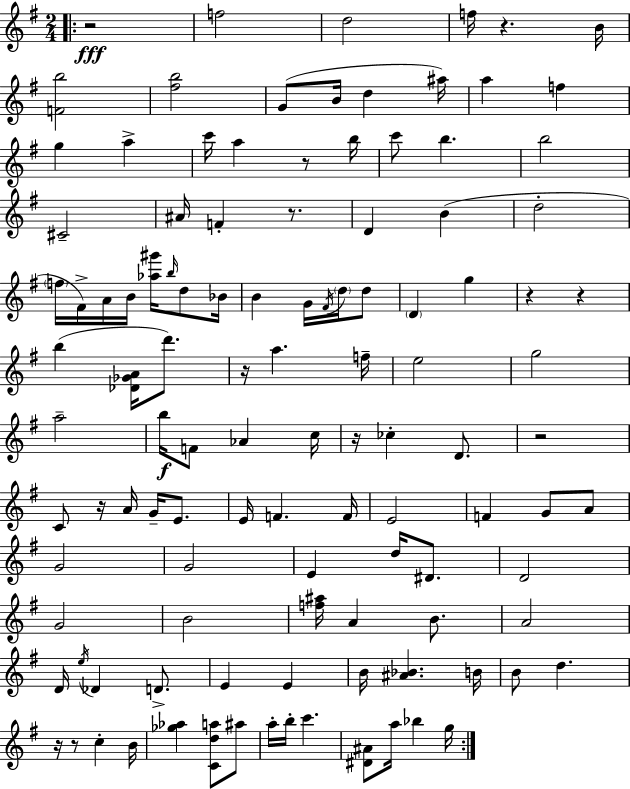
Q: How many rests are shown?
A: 12